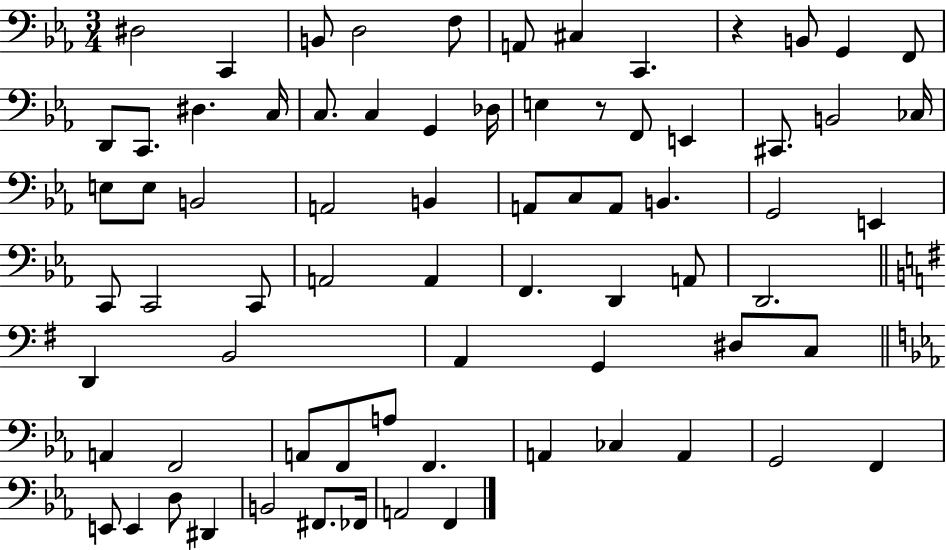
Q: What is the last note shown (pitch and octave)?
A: F2